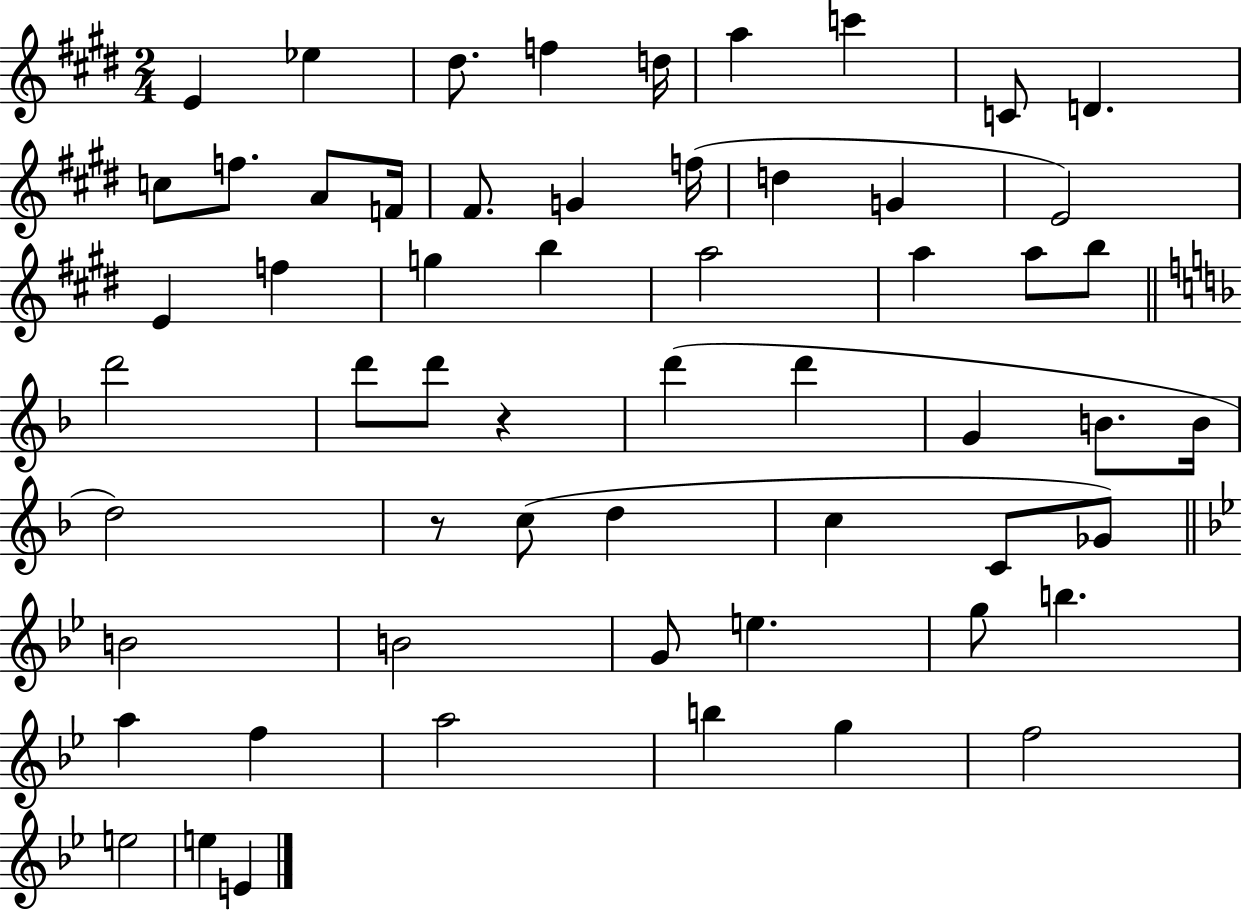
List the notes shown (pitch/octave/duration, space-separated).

E4/q Eb5/q D#5/e. F5/q D5/s A5/q C6/q C4/e D4/q. C5/e F5/e. A4/e F4/s F#4/e. G4/q F5/s D5/q G4/q E4/h E4/q F5/q G5/q B5/q A5/h A5/q A5/e B5/e D6/h D6/e D6/e R/q D6/q D6/q G4/q B4/e. B4/s D5/h R/e C5/e D5/q C5/q C4/e Gb4/e B4/h B4/h G4/e E5/q. G5/e B5/q. A5/q F5/q A5/h B5/q G5/q F5/h E5/h E5/q E4/q